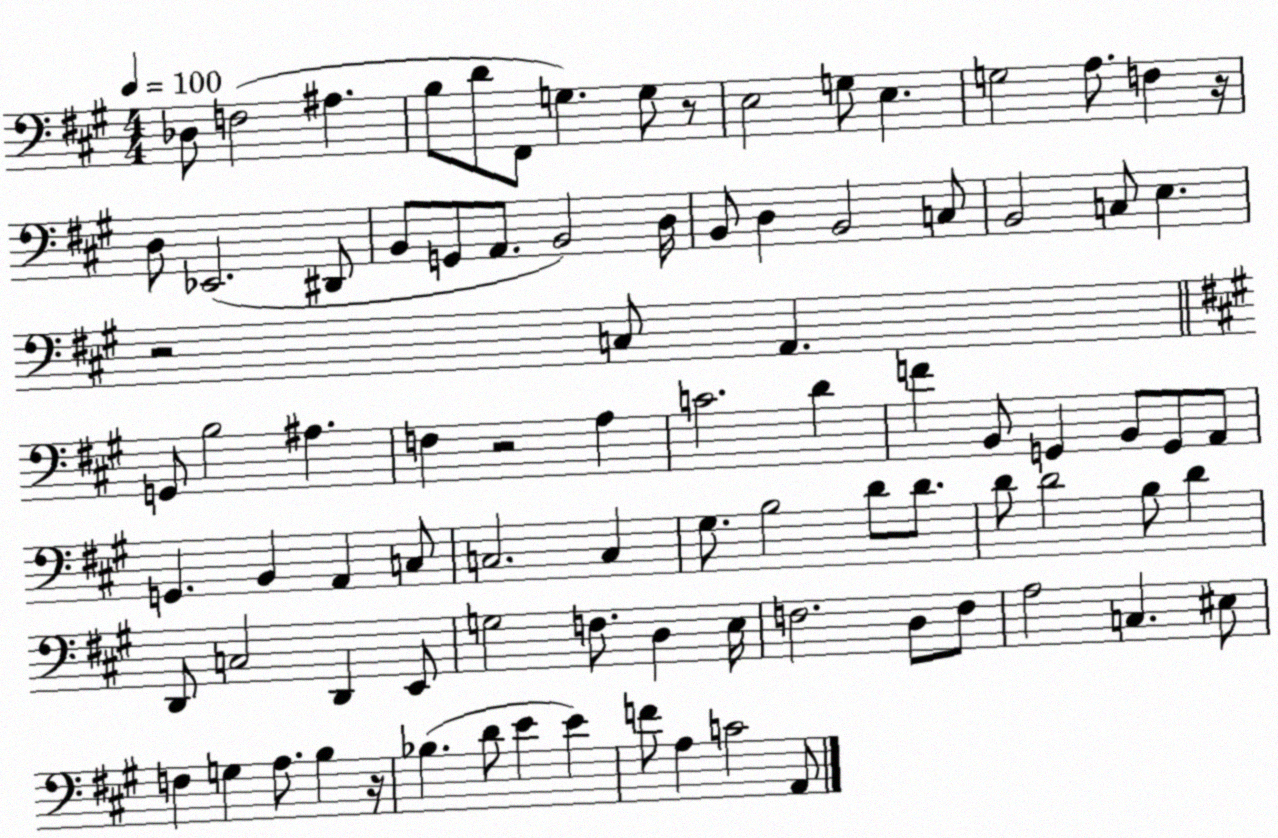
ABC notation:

X:1
T:
M:4/4
L:1/8
Q:1/4=100
K:A clef=bass
_D, (=F,4 ^A,3 | B, D F,, =G,3) =G, z | E,4 =G, E,3 | =G,4 A,3/2 =F,2 z/2 |
D, (_E,,6 ^D,, | B,, =G,, A,,3/2 B,,4) D,/2 | B,, D,2 B,,4 =C, | B,,4 =C, E,3 |
z4 =C, A,,3 ||
K:A clef=bass
=G,, B,4 ^A,3 | =F,2 z4 A,2 | =C6 D2 | =F2 B,, =G,,2 B,, =G,, A,, |
=G,,3 B,,2 A,,2 =C, | =C,6 =C,2 | G,3/2 B,4 D D3/2 | D D4 B, D2 |
D,, =C,4 D,,2 E,, | =G,4 =F,3/2 D,2 E,/2 | =F,6 D, =F, | A,4 =C,3 ^E, |
=F,2 =G,2 A,3/2 B,2 z/2 | (_B,3 D E2 E2) | =F A,2 =C4 A,, |]